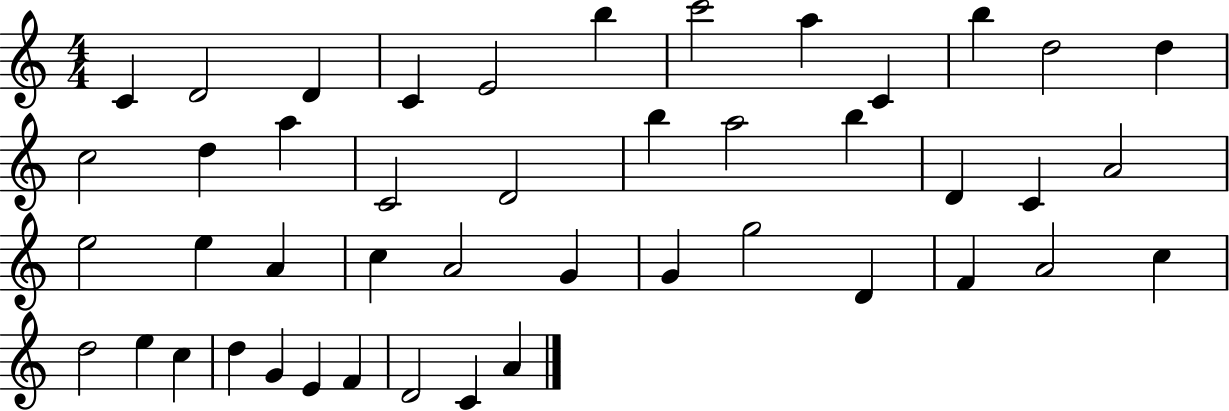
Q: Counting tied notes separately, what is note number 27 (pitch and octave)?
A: C5